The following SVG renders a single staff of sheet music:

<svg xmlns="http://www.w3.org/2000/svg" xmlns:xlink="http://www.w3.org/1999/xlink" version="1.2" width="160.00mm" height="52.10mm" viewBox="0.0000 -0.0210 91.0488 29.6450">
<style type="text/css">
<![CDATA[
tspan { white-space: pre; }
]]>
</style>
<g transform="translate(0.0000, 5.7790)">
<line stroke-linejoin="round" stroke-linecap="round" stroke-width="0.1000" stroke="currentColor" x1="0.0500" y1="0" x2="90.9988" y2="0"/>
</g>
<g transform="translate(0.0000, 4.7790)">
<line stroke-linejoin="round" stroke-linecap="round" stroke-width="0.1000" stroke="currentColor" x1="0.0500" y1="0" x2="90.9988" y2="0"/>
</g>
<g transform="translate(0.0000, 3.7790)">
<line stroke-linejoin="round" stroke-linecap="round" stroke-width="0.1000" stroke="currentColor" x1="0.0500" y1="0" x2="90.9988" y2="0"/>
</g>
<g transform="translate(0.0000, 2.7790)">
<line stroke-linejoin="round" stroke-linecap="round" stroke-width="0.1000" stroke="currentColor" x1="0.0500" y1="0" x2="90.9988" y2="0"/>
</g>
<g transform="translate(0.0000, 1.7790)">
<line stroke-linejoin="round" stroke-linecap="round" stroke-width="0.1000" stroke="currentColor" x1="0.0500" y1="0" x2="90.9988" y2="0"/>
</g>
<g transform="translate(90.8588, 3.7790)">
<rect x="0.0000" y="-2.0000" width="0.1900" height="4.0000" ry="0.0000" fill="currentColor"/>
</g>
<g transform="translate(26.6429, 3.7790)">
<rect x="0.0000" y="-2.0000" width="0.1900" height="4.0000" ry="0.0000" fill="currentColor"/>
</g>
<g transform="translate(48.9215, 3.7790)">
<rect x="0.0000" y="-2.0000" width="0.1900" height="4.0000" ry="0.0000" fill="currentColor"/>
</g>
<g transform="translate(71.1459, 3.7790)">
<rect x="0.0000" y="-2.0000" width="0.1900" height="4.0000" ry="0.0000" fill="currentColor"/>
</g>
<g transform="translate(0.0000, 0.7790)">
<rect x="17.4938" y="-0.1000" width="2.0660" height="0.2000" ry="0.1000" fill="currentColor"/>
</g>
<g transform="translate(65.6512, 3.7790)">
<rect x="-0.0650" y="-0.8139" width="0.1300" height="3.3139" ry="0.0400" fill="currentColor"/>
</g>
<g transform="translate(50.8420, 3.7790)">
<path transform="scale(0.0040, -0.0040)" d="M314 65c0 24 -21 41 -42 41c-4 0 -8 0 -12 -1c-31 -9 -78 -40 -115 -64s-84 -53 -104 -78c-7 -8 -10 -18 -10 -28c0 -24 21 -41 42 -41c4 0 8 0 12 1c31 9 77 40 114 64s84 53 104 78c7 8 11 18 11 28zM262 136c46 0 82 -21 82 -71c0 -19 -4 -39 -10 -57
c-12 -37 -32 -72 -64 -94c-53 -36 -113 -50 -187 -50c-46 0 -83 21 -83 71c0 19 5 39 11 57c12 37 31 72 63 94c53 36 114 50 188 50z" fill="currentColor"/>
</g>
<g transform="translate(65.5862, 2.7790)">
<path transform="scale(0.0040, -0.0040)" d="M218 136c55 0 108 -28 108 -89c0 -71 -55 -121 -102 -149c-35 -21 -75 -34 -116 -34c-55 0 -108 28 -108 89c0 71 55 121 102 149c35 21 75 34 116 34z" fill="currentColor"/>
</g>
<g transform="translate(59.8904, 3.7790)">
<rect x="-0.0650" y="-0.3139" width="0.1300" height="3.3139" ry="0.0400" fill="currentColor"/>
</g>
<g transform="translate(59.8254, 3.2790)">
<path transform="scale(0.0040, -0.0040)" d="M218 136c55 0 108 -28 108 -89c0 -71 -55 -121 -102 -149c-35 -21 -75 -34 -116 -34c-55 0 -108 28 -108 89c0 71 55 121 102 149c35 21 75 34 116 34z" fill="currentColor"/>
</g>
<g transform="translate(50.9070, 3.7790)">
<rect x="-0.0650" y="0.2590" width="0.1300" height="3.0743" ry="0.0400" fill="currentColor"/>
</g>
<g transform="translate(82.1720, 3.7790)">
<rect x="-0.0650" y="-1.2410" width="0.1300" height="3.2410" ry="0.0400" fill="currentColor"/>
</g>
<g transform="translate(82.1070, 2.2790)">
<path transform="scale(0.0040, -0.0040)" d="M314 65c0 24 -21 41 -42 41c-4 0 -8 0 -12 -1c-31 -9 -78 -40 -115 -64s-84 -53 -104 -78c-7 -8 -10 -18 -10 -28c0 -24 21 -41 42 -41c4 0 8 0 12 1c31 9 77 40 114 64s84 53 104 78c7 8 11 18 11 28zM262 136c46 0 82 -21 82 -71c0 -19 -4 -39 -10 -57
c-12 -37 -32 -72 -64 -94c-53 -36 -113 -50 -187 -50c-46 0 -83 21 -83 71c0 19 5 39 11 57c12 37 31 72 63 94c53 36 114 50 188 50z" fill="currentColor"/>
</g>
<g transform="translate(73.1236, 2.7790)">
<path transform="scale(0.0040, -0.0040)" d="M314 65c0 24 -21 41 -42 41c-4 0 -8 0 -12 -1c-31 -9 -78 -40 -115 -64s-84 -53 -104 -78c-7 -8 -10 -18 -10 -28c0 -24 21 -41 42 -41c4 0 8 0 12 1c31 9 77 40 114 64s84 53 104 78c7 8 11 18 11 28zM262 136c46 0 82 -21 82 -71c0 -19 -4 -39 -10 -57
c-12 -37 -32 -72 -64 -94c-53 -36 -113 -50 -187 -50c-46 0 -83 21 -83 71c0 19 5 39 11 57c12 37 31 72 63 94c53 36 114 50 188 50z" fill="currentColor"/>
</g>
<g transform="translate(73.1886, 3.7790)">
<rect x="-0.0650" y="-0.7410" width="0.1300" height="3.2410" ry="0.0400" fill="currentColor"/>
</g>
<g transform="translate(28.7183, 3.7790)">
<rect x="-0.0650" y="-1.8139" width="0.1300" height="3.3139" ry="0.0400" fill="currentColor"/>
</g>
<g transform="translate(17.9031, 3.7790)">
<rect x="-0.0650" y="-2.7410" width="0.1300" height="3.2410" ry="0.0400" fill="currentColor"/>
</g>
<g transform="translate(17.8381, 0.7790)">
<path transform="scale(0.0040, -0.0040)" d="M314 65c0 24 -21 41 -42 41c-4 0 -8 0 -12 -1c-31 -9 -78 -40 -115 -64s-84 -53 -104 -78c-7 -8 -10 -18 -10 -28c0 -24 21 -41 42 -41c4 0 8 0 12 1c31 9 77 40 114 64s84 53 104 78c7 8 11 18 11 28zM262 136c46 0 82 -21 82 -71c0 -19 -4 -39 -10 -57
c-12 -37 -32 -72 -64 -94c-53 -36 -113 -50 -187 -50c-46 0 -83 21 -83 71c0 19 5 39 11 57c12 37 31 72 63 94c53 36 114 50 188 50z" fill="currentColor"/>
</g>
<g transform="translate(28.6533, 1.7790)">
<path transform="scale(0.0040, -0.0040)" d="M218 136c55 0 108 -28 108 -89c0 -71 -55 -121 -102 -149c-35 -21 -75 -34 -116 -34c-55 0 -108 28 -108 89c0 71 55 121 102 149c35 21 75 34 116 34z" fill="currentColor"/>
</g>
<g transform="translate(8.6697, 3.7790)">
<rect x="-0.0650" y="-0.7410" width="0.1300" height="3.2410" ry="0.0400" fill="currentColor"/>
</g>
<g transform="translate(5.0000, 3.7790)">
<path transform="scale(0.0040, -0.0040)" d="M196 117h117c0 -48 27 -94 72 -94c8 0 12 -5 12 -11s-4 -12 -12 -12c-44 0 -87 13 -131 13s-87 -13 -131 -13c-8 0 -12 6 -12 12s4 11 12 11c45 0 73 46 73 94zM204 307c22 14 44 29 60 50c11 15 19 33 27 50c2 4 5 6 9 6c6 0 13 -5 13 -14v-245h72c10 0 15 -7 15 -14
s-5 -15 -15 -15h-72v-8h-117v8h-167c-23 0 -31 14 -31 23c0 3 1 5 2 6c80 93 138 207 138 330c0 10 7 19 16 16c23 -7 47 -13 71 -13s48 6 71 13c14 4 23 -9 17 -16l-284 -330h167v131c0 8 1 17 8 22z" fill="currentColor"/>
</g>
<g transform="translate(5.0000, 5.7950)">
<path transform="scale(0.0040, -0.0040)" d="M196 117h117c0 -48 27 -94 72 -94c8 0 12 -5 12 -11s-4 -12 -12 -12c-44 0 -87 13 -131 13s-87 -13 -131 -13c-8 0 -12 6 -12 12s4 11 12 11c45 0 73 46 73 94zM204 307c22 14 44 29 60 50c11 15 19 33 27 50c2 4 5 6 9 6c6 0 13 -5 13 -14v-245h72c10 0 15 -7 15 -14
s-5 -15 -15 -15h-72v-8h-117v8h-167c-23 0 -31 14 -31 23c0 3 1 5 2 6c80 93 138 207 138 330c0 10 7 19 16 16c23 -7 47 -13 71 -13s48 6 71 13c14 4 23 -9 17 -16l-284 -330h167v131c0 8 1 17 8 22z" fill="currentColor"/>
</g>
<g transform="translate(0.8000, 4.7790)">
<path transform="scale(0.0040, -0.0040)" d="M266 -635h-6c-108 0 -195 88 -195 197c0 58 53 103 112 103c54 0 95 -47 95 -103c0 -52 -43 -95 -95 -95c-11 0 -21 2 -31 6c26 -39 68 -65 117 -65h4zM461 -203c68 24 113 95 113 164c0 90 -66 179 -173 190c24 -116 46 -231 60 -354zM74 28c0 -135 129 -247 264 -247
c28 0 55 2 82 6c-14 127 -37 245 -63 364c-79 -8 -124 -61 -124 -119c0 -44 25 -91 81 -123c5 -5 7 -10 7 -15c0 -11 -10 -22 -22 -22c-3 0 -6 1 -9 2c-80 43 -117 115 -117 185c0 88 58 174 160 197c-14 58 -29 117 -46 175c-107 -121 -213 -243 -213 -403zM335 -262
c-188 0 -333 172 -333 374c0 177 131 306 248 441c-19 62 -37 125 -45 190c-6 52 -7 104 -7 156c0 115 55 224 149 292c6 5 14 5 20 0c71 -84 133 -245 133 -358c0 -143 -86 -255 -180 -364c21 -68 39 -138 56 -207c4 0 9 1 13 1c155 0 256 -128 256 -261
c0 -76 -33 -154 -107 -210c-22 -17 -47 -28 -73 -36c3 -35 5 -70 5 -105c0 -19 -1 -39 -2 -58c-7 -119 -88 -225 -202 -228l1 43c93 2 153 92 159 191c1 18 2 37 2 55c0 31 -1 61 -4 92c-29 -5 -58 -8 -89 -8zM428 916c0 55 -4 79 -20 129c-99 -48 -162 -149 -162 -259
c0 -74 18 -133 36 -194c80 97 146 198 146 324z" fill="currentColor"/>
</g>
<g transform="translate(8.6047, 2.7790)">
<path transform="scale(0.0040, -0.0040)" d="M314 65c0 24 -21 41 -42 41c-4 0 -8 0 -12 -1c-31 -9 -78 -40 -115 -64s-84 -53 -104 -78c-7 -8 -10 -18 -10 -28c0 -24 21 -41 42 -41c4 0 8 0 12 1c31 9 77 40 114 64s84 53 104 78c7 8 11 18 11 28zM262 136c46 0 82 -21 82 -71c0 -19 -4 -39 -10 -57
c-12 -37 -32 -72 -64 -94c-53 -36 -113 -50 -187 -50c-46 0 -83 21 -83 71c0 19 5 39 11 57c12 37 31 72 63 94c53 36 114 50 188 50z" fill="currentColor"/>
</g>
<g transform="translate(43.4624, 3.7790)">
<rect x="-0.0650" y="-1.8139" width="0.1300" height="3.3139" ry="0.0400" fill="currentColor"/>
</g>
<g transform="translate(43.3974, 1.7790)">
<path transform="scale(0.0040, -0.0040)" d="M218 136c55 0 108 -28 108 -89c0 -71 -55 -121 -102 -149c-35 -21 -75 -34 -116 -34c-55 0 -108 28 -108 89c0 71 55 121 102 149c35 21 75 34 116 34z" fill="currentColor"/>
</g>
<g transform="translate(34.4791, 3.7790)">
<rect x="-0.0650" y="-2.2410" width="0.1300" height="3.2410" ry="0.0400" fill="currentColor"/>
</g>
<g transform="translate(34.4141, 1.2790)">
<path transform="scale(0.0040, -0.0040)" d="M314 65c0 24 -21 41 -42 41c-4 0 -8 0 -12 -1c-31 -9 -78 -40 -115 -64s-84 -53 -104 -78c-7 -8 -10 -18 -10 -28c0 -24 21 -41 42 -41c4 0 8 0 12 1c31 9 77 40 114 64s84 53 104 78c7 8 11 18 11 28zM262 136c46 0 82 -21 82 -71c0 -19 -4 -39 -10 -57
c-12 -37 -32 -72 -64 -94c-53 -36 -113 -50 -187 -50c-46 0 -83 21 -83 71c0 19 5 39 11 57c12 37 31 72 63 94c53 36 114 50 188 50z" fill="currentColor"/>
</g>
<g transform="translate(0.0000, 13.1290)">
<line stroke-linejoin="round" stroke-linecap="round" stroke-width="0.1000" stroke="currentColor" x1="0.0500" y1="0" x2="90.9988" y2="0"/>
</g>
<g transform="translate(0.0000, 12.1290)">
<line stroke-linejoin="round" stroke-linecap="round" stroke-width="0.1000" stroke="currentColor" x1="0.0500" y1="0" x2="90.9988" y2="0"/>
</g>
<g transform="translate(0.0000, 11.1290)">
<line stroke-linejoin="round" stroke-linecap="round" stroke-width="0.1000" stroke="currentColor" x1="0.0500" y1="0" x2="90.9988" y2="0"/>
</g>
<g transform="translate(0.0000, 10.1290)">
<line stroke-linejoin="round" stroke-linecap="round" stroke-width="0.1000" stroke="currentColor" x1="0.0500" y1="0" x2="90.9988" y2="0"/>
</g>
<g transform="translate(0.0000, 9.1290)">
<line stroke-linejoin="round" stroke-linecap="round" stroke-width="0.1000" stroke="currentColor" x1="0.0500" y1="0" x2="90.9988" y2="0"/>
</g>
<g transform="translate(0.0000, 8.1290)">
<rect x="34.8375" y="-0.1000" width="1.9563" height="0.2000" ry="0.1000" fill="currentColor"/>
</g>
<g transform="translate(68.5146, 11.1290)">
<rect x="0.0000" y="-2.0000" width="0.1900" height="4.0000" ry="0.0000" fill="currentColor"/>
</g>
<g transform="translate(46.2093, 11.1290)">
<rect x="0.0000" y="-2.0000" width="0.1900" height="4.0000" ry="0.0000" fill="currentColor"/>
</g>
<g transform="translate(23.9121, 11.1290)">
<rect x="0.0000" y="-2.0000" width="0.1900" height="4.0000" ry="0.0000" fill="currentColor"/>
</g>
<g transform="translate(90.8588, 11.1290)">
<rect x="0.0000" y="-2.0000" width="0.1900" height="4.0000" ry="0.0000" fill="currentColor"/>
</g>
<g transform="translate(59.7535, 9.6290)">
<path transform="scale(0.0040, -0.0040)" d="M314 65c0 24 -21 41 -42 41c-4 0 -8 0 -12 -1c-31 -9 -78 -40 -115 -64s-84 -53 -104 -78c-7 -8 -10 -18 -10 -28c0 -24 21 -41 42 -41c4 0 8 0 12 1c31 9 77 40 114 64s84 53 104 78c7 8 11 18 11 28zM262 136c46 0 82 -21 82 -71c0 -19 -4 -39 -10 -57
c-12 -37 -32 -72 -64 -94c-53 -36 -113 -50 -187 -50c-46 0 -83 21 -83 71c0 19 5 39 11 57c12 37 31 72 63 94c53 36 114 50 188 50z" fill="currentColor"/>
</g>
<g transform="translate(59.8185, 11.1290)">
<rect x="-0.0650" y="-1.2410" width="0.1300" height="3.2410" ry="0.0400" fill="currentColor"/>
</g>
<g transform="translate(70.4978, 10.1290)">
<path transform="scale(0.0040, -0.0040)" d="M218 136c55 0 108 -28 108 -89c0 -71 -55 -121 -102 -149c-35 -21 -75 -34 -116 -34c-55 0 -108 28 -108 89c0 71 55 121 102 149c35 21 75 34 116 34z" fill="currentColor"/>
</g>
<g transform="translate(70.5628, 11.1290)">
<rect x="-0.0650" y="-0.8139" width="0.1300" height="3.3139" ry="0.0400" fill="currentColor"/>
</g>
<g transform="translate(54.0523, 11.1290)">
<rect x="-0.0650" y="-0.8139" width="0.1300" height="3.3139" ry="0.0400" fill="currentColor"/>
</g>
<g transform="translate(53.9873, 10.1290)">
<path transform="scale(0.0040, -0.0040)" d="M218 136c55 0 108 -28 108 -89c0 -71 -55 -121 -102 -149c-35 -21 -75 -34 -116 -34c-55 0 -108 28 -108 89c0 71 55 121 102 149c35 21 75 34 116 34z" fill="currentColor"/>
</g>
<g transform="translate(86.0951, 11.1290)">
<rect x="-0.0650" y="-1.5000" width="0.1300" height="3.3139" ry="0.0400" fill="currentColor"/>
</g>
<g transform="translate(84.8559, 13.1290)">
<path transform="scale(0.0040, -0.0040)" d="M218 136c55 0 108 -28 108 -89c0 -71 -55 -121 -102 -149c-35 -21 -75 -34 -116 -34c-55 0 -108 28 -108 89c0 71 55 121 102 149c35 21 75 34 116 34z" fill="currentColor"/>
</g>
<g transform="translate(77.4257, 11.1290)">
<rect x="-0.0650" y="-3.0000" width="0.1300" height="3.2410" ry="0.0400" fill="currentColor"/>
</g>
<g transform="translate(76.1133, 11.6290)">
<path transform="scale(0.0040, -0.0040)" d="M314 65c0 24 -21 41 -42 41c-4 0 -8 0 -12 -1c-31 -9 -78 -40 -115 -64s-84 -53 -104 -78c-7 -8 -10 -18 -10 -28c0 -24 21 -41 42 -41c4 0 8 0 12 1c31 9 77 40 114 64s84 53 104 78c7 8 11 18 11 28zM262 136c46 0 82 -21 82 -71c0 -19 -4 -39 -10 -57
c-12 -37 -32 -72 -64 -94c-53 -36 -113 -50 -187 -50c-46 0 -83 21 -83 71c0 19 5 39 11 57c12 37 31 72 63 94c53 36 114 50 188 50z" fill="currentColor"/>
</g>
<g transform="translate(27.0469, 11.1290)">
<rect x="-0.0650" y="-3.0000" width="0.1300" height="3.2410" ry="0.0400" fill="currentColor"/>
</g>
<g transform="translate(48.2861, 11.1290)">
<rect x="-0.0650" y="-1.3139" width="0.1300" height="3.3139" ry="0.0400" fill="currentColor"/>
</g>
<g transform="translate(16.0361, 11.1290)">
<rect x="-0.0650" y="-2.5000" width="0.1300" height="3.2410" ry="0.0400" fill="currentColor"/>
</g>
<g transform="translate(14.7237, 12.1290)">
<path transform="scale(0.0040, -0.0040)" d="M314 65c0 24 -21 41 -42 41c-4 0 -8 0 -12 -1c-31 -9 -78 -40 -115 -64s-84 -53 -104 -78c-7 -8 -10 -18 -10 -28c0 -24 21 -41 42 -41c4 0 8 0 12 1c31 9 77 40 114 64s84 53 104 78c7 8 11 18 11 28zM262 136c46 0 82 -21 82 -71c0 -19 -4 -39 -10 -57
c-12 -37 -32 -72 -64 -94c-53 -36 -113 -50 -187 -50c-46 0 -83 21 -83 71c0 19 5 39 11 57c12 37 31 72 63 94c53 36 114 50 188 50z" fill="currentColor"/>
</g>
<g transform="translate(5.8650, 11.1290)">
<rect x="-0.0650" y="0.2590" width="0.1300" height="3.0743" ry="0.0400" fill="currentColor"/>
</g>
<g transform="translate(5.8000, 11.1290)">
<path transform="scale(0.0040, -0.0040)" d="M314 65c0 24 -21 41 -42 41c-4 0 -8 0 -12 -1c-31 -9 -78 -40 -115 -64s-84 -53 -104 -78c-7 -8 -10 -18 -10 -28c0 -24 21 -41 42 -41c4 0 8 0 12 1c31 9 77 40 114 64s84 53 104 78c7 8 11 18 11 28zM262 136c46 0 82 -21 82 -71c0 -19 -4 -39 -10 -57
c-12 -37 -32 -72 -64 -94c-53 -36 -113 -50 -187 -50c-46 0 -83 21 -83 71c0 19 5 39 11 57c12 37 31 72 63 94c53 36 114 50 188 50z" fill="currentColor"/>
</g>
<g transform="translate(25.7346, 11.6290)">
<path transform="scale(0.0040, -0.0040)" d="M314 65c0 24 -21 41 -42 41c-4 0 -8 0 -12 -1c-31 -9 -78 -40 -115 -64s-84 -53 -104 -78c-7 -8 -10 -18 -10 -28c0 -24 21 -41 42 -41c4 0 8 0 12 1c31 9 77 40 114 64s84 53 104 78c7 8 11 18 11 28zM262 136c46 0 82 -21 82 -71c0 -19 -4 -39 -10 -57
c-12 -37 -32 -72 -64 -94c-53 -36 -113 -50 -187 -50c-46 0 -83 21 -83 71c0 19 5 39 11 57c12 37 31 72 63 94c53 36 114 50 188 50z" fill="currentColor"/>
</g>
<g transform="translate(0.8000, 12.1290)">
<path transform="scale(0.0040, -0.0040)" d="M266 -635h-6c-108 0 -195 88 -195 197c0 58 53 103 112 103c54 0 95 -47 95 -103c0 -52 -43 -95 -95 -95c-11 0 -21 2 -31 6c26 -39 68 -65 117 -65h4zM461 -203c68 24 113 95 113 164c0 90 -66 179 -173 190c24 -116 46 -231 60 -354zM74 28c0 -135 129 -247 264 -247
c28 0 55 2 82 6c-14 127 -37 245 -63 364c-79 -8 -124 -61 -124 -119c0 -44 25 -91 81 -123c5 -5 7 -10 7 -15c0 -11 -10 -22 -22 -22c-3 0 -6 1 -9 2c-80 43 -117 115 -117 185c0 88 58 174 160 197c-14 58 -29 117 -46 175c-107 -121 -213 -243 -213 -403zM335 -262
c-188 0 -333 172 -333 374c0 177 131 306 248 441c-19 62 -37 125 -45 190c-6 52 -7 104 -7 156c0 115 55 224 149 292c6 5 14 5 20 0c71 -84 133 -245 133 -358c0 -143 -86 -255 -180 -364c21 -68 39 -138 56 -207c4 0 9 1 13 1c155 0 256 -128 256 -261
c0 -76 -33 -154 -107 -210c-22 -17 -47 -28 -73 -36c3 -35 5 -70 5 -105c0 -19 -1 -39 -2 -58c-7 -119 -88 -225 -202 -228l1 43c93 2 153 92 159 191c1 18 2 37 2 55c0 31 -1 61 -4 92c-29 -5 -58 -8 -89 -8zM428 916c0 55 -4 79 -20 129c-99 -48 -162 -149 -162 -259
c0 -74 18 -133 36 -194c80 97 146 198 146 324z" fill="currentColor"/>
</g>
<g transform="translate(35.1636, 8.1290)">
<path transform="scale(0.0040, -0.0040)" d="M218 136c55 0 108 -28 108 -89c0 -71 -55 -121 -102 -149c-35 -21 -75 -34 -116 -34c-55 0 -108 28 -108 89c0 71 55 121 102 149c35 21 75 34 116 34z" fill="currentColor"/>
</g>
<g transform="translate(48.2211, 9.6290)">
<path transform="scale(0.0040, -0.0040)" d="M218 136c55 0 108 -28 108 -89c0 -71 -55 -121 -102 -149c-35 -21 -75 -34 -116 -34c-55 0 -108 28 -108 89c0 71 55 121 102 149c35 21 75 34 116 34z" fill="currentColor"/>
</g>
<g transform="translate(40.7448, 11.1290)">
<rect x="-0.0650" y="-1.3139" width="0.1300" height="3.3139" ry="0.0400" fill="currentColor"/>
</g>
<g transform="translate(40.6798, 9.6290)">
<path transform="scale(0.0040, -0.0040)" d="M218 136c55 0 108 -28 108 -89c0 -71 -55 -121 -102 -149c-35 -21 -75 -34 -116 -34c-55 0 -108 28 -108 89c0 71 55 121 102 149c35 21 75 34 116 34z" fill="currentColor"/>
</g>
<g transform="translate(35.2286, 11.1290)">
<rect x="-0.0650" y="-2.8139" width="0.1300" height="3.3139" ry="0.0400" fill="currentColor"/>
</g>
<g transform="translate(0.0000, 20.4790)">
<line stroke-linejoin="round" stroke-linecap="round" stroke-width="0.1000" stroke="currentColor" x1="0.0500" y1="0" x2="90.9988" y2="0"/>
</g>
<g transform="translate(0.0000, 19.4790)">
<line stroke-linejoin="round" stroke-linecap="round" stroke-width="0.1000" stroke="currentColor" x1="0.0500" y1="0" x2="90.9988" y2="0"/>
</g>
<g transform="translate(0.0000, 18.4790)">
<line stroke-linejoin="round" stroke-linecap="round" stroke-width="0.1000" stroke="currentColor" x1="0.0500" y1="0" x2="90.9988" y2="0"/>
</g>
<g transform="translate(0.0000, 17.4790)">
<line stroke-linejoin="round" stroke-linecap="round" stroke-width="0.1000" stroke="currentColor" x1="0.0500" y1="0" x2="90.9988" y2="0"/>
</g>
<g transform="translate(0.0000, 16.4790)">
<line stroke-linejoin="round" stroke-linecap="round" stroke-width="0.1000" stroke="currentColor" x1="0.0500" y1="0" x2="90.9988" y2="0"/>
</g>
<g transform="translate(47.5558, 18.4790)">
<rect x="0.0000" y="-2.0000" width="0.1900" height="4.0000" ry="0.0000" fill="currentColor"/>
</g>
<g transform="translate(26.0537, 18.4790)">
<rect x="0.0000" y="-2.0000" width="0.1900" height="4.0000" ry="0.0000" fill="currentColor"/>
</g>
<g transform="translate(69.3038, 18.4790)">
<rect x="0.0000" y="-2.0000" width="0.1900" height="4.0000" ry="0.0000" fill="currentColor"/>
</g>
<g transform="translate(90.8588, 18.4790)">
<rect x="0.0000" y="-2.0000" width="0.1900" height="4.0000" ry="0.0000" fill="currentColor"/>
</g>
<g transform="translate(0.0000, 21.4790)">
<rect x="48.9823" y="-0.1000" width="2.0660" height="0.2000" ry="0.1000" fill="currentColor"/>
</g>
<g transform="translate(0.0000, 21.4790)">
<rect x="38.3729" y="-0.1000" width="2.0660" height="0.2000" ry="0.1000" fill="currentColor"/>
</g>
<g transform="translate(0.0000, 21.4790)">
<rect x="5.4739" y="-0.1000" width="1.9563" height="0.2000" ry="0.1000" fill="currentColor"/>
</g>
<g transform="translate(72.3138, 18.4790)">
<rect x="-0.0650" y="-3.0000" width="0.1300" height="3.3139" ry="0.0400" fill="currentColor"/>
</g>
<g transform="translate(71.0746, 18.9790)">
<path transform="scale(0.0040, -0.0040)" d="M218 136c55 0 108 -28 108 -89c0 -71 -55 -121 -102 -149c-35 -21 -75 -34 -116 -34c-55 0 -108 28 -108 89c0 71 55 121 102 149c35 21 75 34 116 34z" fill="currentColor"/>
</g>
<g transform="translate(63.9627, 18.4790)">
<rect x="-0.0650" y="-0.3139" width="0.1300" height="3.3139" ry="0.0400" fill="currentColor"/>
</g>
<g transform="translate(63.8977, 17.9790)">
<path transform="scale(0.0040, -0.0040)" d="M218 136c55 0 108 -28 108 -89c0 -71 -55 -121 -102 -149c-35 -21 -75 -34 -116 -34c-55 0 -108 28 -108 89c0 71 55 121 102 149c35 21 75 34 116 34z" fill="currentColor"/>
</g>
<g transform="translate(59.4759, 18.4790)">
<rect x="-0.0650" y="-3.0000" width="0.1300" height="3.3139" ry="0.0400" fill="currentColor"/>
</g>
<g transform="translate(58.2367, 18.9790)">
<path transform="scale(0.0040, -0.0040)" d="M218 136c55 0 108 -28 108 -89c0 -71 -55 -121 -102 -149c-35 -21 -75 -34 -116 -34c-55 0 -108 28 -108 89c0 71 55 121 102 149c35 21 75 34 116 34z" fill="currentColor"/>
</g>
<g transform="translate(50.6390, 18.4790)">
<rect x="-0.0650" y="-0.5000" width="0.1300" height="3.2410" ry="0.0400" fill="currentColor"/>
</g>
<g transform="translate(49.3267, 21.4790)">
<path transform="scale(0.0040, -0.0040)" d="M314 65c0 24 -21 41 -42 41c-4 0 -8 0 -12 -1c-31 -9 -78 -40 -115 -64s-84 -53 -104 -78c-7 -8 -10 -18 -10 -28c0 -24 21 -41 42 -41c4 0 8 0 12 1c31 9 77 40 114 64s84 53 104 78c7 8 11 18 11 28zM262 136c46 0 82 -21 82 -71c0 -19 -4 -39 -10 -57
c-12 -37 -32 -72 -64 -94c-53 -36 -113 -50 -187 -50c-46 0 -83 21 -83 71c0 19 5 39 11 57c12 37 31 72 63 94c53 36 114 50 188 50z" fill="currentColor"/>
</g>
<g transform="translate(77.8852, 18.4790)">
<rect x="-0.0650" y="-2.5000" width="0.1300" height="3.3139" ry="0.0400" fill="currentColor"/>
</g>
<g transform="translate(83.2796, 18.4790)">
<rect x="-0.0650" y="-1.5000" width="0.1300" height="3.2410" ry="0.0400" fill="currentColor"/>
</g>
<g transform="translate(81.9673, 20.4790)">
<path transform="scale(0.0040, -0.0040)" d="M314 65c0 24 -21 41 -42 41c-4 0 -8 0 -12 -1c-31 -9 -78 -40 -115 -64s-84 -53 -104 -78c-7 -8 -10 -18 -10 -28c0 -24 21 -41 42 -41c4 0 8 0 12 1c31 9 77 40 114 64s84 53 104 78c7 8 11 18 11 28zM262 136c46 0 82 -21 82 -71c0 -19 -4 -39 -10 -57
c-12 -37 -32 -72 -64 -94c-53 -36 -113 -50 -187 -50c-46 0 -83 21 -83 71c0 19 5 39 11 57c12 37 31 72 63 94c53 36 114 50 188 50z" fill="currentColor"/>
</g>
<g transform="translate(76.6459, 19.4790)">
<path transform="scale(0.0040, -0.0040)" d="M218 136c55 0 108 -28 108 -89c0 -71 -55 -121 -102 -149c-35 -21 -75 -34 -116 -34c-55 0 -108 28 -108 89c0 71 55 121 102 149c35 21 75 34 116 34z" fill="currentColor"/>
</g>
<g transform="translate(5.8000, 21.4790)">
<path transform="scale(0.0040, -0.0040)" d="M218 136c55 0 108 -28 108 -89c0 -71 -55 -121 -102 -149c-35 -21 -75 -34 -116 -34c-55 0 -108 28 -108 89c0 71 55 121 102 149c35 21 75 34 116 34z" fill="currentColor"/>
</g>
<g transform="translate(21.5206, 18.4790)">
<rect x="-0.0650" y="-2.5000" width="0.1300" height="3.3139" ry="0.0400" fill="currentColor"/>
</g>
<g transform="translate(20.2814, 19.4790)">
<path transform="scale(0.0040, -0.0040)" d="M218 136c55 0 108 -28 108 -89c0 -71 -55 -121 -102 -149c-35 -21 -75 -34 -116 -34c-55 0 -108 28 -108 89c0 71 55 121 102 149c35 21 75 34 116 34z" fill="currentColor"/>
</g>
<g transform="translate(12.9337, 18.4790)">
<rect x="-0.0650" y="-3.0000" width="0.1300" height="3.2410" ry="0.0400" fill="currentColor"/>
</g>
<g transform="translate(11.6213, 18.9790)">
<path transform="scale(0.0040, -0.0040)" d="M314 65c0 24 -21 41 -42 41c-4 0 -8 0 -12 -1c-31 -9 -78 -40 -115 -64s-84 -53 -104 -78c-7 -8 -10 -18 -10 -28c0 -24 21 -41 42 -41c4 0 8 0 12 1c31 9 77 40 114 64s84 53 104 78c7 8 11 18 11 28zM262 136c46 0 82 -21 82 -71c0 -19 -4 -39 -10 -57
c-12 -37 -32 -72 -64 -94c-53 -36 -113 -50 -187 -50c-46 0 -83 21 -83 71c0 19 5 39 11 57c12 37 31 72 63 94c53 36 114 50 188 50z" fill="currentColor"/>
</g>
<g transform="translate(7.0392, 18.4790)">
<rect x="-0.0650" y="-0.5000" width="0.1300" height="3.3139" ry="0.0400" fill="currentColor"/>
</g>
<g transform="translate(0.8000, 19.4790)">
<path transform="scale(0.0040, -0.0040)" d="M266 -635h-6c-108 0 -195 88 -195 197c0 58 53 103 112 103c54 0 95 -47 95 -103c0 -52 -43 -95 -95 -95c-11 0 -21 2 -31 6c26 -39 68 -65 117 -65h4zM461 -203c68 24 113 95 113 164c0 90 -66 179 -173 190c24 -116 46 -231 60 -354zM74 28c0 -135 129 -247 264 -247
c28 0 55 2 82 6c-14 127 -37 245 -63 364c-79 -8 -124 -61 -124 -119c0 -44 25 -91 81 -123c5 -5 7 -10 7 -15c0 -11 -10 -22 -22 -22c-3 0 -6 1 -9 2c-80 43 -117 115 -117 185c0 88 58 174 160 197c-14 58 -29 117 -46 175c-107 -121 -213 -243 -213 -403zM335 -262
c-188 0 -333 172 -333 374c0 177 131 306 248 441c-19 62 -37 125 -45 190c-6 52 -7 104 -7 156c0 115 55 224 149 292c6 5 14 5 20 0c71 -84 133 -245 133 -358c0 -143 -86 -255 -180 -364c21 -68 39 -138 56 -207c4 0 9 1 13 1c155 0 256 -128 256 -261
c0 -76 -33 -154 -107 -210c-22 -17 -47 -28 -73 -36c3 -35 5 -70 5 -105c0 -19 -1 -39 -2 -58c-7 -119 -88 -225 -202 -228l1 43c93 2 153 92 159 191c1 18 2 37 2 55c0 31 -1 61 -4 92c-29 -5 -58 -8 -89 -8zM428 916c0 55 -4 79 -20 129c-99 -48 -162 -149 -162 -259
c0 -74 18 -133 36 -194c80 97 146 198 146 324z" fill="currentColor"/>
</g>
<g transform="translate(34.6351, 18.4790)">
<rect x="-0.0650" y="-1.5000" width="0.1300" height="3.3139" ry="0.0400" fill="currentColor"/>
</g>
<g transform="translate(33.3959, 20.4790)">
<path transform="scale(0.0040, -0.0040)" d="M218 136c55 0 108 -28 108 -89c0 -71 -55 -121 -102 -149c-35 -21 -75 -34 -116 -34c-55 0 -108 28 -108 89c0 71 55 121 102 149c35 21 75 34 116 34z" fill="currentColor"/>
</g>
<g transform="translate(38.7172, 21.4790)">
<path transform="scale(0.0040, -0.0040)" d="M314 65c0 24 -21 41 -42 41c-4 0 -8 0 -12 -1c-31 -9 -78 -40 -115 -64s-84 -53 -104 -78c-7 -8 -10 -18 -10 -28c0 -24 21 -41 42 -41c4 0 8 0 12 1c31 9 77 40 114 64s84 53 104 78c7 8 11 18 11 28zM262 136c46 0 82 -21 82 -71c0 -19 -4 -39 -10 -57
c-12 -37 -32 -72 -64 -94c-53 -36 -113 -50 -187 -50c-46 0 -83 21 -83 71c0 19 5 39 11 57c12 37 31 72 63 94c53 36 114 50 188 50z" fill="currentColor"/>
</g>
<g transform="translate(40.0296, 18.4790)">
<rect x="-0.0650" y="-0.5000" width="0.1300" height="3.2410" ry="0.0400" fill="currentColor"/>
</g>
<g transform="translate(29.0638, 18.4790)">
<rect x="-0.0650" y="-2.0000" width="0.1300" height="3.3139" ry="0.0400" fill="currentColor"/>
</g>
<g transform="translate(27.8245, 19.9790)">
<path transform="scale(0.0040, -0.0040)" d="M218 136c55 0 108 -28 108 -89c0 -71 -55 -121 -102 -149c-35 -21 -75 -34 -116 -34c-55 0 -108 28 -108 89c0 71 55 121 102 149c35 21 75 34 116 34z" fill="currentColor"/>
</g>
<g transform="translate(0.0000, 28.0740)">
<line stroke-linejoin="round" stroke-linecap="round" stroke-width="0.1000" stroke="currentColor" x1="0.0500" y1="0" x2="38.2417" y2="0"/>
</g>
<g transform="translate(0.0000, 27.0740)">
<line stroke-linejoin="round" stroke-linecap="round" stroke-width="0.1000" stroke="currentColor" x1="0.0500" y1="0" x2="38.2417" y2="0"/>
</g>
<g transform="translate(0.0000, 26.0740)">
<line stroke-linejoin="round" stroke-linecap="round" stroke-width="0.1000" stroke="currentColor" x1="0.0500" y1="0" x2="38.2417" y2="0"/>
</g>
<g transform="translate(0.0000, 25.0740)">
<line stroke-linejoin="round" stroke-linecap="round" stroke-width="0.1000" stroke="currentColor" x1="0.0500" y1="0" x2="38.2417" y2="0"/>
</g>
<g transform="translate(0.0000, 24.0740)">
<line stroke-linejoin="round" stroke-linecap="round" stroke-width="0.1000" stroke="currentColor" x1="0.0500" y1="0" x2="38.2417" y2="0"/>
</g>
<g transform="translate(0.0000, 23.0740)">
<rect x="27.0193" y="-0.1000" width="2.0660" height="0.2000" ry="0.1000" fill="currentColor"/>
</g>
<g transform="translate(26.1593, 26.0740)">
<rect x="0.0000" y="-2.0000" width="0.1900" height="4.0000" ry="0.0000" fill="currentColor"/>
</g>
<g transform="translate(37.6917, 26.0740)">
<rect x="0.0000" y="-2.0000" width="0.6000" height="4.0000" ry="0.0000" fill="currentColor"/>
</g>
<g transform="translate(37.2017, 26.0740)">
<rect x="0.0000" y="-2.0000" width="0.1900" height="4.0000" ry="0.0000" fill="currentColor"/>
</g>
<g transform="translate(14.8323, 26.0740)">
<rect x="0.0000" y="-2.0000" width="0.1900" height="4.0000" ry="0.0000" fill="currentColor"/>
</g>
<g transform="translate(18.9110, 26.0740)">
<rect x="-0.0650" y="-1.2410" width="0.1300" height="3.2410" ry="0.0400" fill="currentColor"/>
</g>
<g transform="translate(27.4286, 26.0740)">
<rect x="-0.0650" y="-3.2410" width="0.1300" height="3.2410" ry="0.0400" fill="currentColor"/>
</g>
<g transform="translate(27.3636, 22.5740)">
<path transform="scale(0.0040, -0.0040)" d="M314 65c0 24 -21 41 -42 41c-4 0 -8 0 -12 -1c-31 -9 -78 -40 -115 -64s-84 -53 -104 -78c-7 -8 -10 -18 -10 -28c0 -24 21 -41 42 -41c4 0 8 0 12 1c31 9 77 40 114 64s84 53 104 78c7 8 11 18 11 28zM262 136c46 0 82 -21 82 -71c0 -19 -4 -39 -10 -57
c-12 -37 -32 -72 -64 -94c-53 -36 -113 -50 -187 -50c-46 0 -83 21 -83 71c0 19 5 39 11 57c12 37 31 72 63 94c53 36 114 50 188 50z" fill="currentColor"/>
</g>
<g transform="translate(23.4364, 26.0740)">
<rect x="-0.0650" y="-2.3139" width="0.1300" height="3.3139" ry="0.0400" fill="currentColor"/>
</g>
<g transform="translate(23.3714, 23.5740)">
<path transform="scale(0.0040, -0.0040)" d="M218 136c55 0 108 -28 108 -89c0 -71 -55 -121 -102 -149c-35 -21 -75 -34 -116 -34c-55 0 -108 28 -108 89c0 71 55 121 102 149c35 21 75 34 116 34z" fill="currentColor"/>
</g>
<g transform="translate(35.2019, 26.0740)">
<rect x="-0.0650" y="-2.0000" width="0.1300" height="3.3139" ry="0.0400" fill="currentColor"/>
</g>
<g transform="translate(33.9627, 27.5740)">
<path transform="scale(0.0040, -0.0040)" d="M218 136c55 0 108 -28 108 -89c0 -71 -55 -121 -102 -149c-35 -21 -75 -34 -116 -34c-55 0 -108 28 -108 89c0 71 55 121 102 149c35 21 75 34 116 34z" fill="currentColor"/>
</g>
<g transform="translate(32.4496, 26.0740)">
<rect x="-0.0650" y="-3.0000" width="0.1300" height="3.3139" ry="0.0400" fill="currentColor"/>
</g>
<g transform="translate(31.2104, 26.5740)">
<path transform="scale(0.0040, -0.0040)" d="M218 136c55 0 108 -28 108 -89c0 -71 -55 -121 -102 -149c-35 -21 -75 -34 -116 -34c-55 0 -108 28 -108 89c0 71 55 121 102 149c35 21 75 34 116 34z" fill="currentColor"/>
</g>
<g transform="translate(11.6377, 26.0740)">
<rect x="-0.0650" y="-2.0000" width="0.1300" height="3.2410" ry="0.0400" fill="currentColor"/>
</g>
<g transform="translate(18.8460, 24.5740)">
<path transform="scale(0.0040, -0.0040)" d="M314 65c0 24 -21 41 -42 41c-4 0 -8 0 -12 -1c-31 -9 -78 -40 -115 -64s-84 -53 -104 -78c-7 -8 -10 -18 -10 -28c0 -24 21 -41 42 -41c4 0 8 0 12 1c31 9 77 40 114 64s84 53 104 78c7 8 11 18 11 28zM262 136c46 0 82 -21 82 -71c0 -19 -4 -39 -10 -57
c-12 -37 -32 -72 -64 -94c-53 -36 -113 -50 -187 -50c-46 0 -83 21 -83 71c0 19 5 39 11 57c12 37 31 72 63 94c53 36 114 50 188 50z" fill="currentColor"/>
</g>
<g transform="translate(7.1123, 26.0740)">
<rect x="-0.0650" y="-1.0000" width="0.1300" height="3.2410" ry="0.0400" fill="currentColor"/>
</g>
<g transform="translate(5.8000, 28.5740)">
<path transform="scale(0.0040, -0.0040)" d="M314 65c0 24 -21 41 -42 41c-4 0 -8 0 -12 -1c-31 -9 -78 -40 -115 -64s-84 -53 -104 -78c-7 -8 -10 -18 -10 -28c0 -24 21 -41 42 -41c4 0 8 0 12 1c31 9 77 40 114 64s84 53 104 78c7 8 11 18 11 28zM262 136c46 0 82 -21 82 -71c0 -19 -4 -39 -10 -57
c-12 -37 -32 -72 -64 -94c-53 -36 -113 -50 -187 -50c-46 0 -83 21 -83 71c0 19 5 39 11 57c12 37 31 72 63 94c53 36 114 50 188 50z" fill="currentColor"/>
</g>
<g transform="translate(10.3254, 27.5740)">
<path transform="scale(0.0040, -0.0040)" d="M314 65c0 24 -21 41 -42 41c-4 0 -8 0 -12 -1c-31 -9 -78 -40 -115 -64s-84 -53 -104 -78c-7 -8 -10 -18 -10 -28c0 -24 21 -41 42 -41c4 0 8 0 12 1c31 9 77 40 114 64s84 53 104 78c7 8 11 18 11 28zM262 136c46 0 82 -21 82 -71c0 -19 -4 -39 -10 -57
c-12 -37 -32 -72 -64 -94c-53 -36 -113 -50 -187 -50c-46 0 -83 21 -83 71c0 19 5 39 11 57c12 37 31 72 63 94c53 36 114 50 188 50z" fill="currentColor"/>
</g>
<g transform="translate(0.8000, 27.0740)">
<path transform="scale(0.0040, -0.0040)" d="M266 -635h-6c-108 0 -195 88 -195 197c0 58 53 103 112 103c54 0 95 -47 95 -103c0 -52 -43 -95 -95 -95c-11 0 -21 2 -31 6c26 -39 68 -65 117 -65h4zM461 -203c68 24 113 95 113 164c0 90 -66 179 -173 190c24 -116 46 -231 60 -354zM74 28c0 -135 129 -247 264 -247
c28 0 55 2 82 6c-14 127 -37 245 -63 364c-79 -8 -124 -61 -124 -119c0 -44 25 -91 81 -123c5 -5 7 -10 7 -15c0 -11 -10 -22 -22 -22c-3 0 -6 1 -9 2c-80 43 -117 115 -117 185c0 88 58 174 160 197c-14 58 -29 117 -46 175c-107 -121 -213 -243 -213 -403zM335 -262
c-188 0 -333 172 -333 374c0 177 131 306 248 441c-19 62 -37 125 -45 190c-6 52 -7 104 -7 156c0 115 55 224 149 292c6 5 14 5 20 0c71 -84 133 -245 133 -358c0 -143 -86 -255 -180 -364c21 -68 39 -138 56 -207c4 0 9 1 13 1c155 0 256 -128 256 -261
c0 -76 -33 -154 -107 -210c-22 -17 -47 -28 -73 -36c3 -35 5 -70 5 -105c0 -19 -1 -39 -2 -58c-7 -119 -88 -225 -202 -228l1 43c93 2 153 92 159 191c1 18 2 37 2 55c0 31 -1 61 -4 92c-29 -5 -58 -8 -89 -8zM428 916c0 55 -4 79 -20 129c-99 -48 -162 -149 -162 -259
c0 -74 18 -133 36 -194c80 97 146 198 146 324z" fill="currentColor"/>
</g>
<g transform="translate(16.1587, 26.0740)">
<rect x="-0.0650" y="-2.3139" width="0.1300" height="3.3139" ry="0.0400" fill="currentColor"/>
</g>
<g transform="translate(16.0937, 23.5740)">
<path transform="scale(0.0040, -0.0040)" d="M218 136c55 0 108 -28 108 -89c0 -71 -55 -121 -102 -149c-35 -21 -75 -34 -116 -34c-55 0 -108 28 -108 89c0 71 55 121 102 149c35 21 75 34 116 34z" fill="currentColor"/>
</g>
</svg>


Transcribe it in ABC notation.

X:1
T:
M:4/4
L:1/8
K:C
d4 a4 | f2 g4 f2 | B4 c2 d2 | d4 e4 |
B4 G4 | A4 a2 e2 | e2 d2 e4 | d2 A4 E2 |
C2 A4 G2 | F2 E2 C4 | C4 A2 c2 | A2 G2 E4 |
D4 F4 | g2 e4 g2 | b4 A2 F2 |]